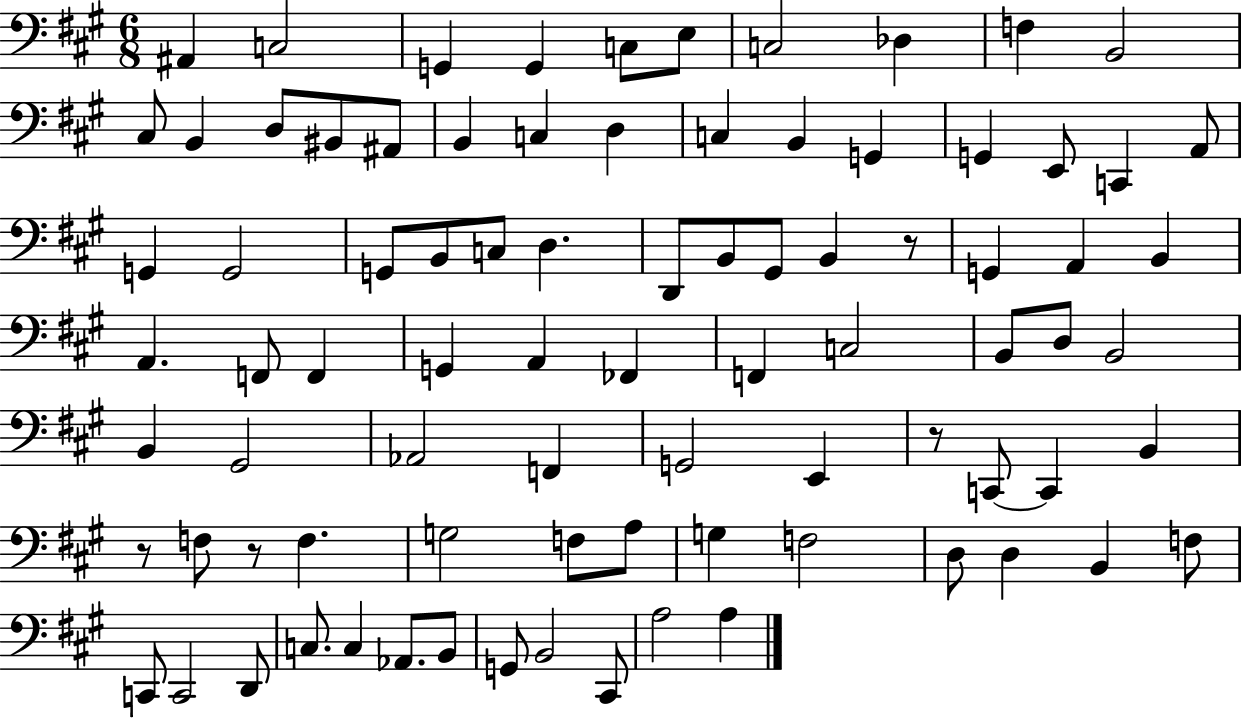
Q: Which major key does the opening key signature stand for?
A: A major